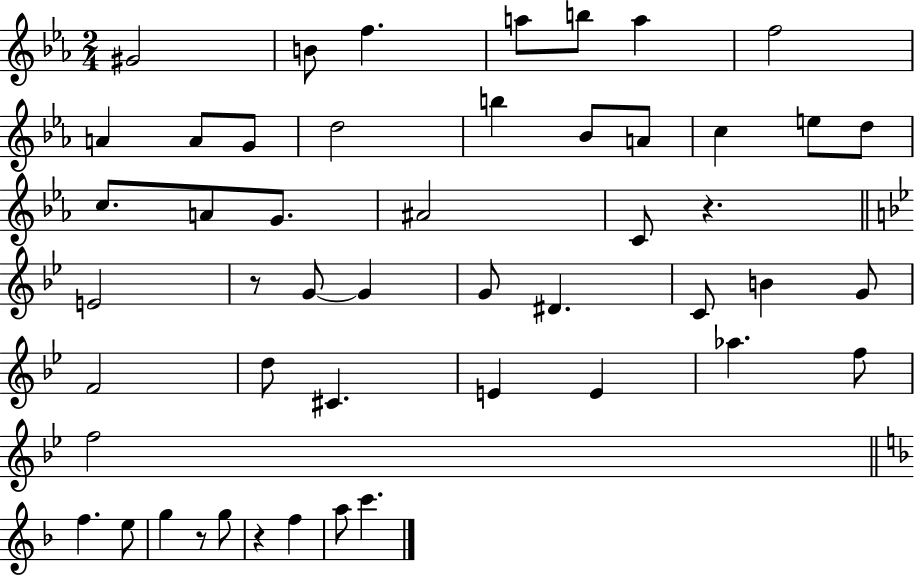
X:1
T:
M:2/4
L:1/8
K:Eb
^G4 | =B f3 | =a =b =a2 | f4 |
=A2 =A G | d4 | =b2 _B =A | c2 =e d |
c3/2 =A G3/2 | ^A4 | C z3 ||
K:Bb
=E4 | z G- G2 | G ^D3 | C =B2 G |
F4 | d ^C3 | =E2 =E2 | _a3 f |
f4 ||
K:F
f3 e | g2 z g | z2 f2 | a c'3 |]